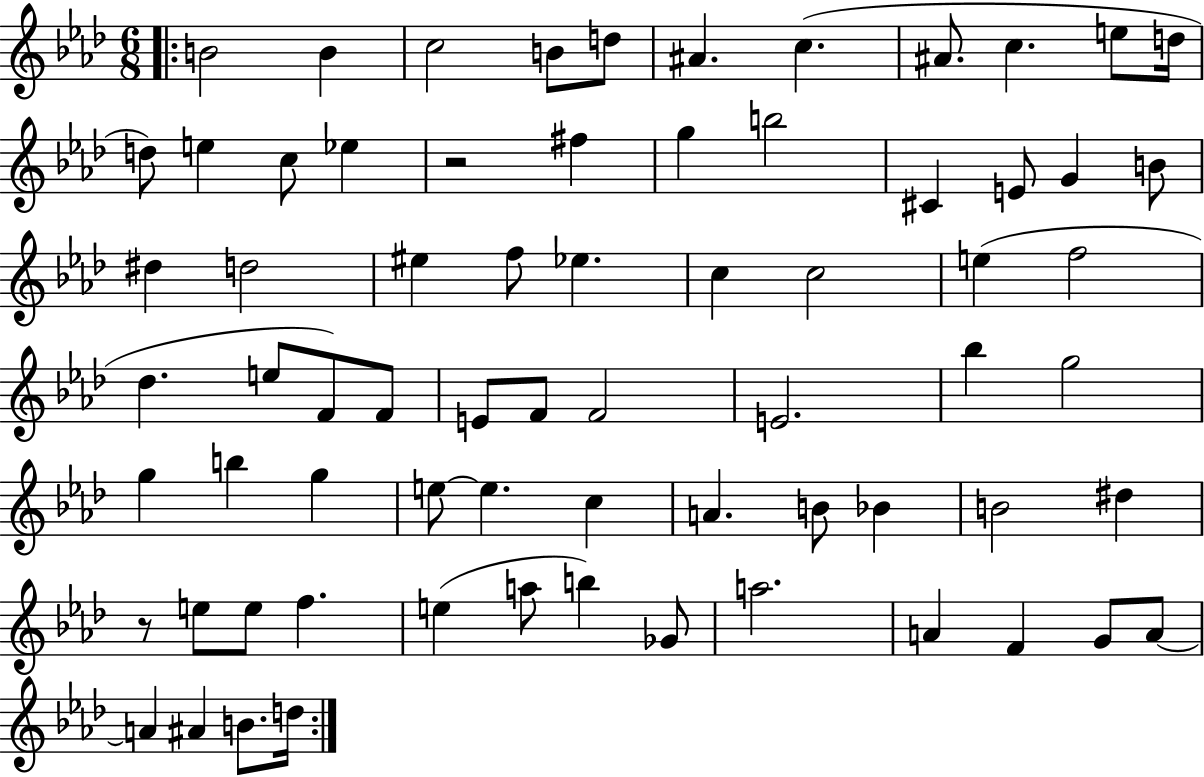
B4/h B4/q C5/h B4/e D5/e A#4/q. C5/q. A#4/e. C5/q. E5/e D5/s D5/e E5/q C5/e Eb5/q R/h F#5/q G5/q B5/h C#4/q E4/e G4/q B4/e D#5/q D5/h E#5/q F5/e Eb5/q. C5/q C5/h E5/q F5/h Db5/q. E5/e F4/e F4/e E4/e F4/e F4/h E4/h. Bb5/q G5/h G5/q B5/q G5/q E5/e E5/q. C5/q A4/q. B4/e Bb4/q B4/h D#5/q R/e E5/e E5/e F5/q. E5/q A5/e B5/q Gb4/e A5/h. A4/q F4/q G4/e A4/e A4/q A#4/q B4/e. D5/s